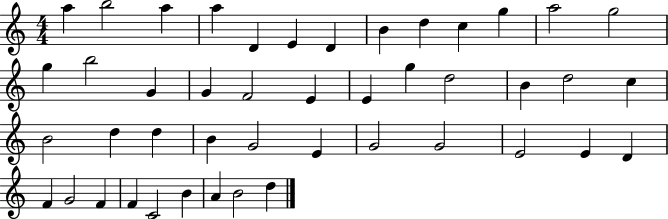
X:1
T:
M:4/4
L:1/8
K:C
a2 b4 a2 | a2 D2 E2 D2 | B2 d2 c2 g2 | a4 g4 |
g2 b4 G2 | G2 F4 E2 | E2 g2 d4 | B2 d4 c2 |
B4 d2 d2 | B2 G4 E2 | G4 G4 | E4 E2 D2 |
F2 G4 F2 | F2 C4 B2 | A2 B4 d2 |]